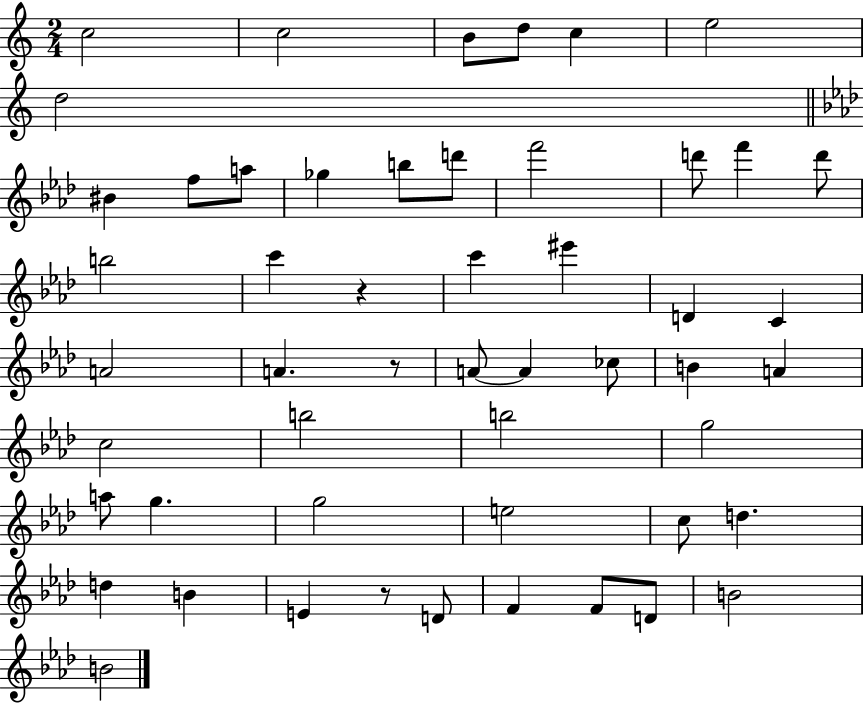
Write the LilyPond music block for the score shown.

{
  \clef treble
  \numericTimeSignature
  \time 2/4
  \key c \major
  c''2 | c''2 | b'8 d''8 c''4 | e''2 | \break d''2 | \bar "||" \break \key aes \major bis'4 f''8 a''8 | ges''4 b''8 d'''8 | f'''2 | d'''8 f'''4 d'''8 | \break b''2 | c'''4 r4 | c'''4 eis'''4 | d'4 c'4 | \break a'2 | a'4. r8 | a'8~ a'4 ces''8 | b'4 a'4 | \break c''2 | b''2 | b''2 | g''2 | \break a''8 g''4. | g''2 | e''2 | c''8 d''4. | \break d''4 b'4 | e'4 r8 d'8 | f'4 f'8 d'8 | b'2 | \break b'2 | \bar "|."
}